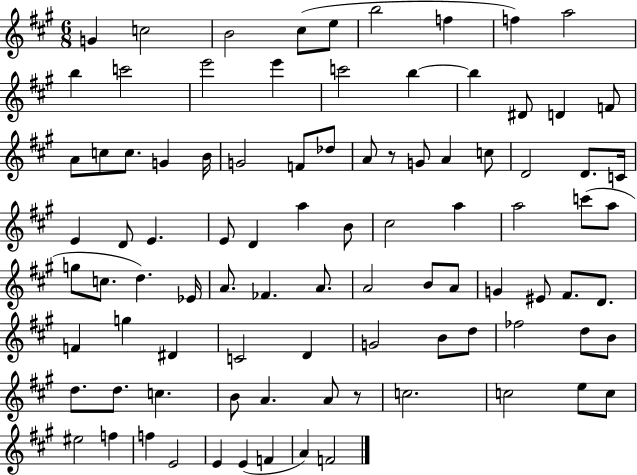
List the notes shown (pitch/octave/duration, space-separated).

G4/q C5/h B4/h C#5/e E5/e B5/h F5/q F5/q A5/h B5/q C6/h E6/h E6/q C6/h B5/q B5/q D#4/e D4/q F4/e A4/e C5/e C5/e. G4/q B4/s G4/h F4/e Db5/e A4/e R/e G4/e A4/q C5/e D4/h D4/e. C4/s E4/q D4/e E4/q. E4/e D4/q A5/q B4/e C#5/h A5/q A5/h C6/e A5/e G5/e C5/e. D5/q. Eb4/s A4/e. Fb4/q. A4/e. A4/h B4/e A4/e G4/q E#4/e F#4/e. D4/e. F4/q G5/q D#4/q C4/h D4/q G4/h B4/e D5/e Fb5/h D5/e B4/e D5/e. D5/e. C5/q. B4/e A4/q. A4/e R/e C5/h. C5/h E5/e C5/e E#5/h F5/q F5/q E4/h E4/q E4/q F4/q A4/q F4/h